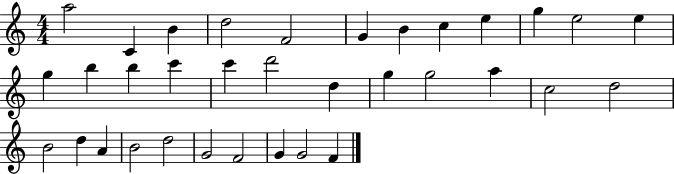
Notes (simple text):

A5/h C4/q B4/q D5/h F4/h G4/q B4/q C5/q E5/q G5/q E5/h E5/q G5/q B5/q B5/q C6/q C6/q D6/h D5/q G5/q G5/h A5/q C5/h D5/h B4/h D5/q A4/q B4/h D5/h G4/h F4/h G4/q G4/h F4/q